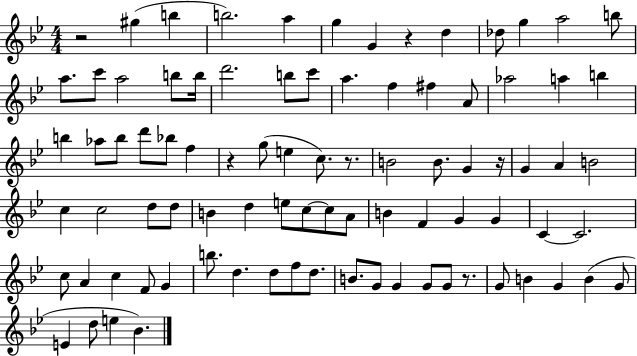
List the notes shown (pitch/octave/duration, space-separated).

R/h G#5/q B5/q B5/h. A5/q G5/q G4/q R/q D5/q Db5/e G5/q A5/h B5/e A5/e. C6/e A5/h B5/e B5/s D6/h. B5/e C6/e A5/q. F5/q F#5/q A4/e Ab5/h A5/q B5/q B5/q Ab5/e B5/e D6/e Bb5/e F5/q R/q G5/e E5/q C5/e. R/e. B4/h B4/e. G4/q R/s G4/q A4/q B4/h C5/q C5/h D5/e D5/e B4/q D5/q E5/e C5/e C5/e A4/e B4/q F4/q G4/q G4/q C4/q C4/h. C5/e A4/q C5/q F4/e G4/q B5/e. D5/q. D5/e F5/e D5/e. B4/e. G4/e G4/q G4/e G4/e R/e. G4/e B4/q G4/q B4/q G4/e E4/q D5/e E5/q Bb4/q.